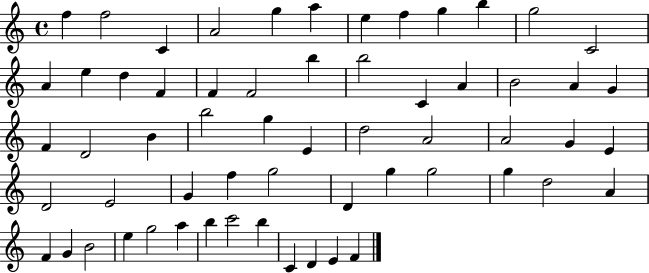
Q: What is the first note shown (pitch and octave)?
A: F5